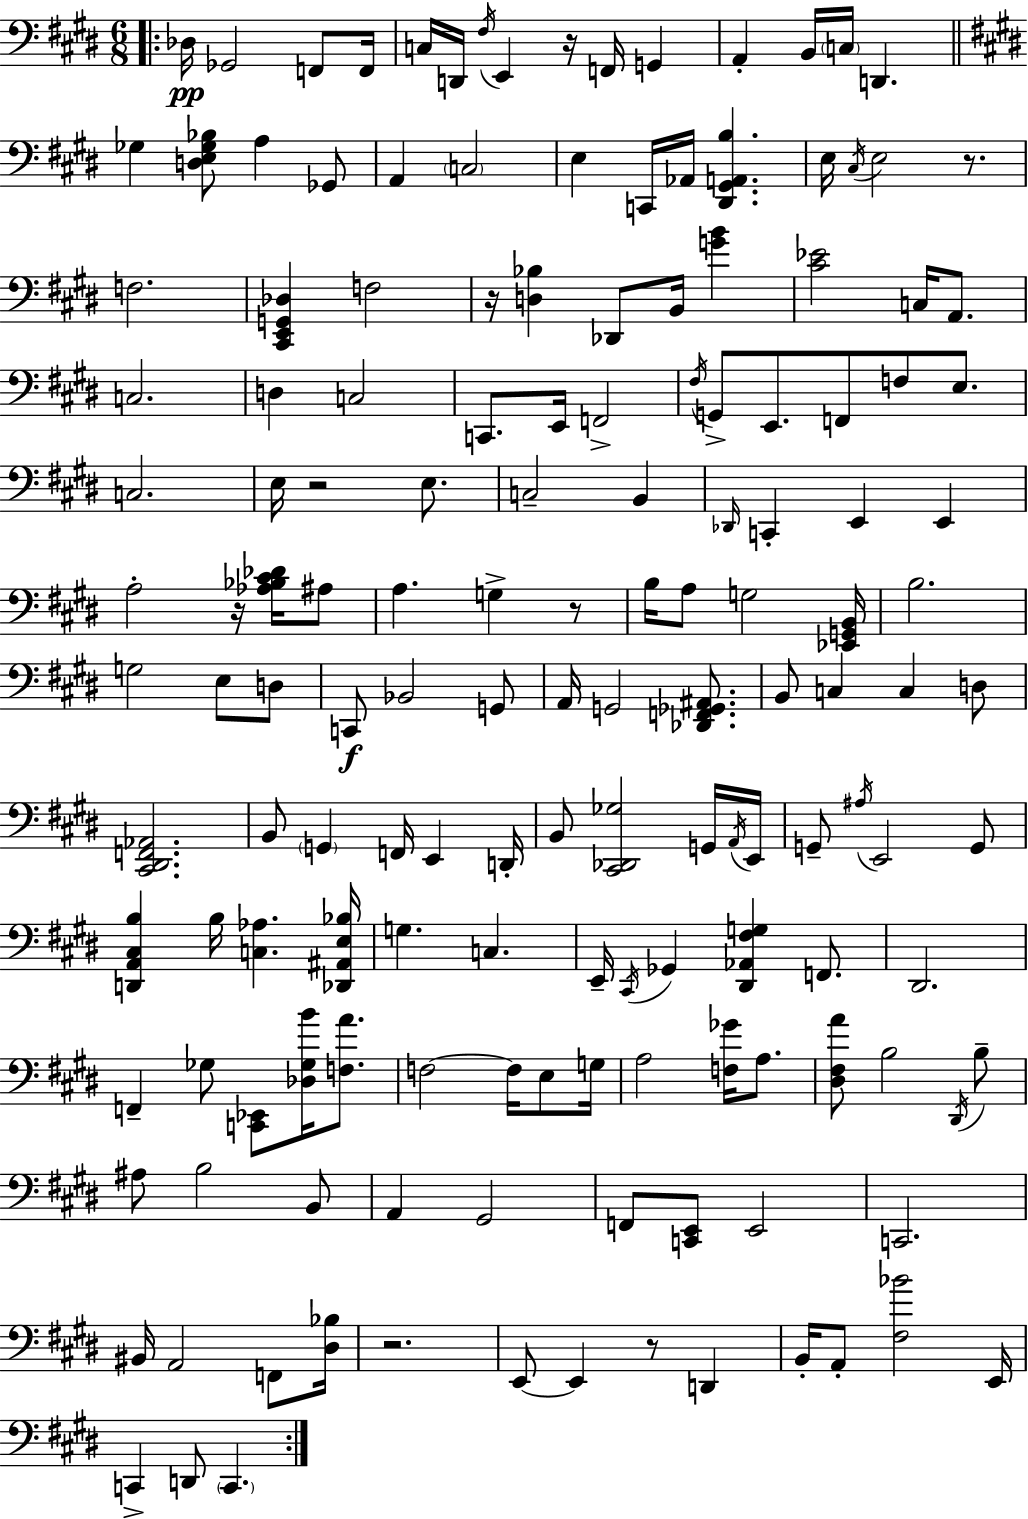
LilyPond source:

{
  \clef bass
  \numericTimeSignature
  \time 6/8
  \key e \major
  \repeat volta 2 { \bar ".|:" des16\pp ges,2 f,8 f,16 | c16 d,16 \acciaccatura { fis16 } e,4 r16 f,16 g,4 | a,4-. b,16 \parenthesize c16 d,4. | \bar "||" \break \key e \major ges4 <d e ges bes>8 a4 ges,8 | a,4 \parenthesize c2 | e4 c,16 aes,16 <dis, gis, a, b>4. | e16 \acciaccatura { cis16 } e2 r8. | \break f2. | <cis, e, g, des>4 f2 | r16 <d bes>4 des,8 b,16 <g' b'>4 | <cis' ees'>2 c16 a,8. | \break c2. | d4 c2 | c,8. e,16 f,2-> | \acciaccatura { fis16 } g,8-> e,8. f,8 f8 e8. | \break c2. | e16 r2 e8. | c2-- b,4 | \grace { des,16 } c,4-. e,4 e,4 | \break a2-. r16 <aes bes cis' des'>16 ais8 | a4. g4-> r8 | b16 a8 g2 <ees, g, b,>16 | b2. | \break g2 e8 d8 | c,8\f bes,2 g,8 | a,16 g,2 <des, f, ges, ais,>8. | b,8 c4 c4 d8 | \break <cis, dis, f, aes,>2. | b,8 \parenthesize g,4 f,16 e,4 d,16-. | b,8 <cis, des, ges>2 g,16 \acciaccatura { a,16 } e,16 | g,8-- \acciaccatura { ais16 } e,2 g,8 | \break <d, a, cis b>4 b16 <c aes>4. <des, ais, e bes>16 | g4. c4. | e,16-- \acciaccatura { cis,16 } ges,4 <dis, aes, fis g>4 f,8. | dis,2. | \break f,4-- ges8 <c, ees,>8 <des ges b'>16 <f a'>8. | f2~ f16 e8 g16 | a2 <f ges'>16 a8. | <dis fis a'>8 b2 \acciaccatura { dis,16 } b8-- | \break ais8 b2 b,8 | a,4 gis,2 | f,8 <c, e,>8 e,2 | c,2. | \break bis,16 a,2 f,8 <dis bes>16 | r2. | e,8~ e,4 r8 d,4 | b,16-. a,8-. <fis bes'>2 e,16 | \break c,4-> d,8 \parenthesize c,4. | }
}